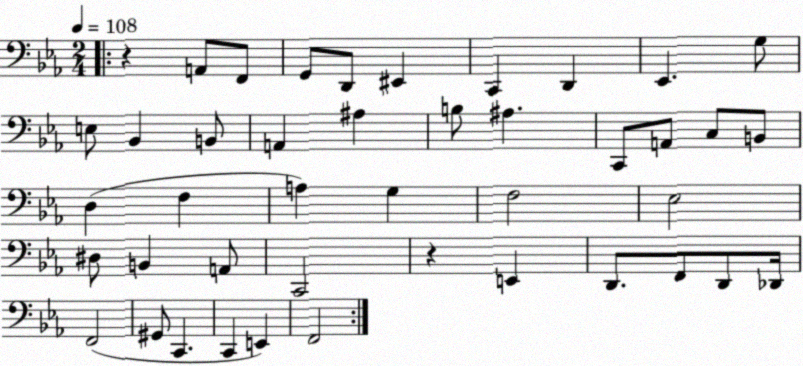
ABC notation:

X:1
T:
M:2/4
L:1/8
Q:1/4=108
K:Eb clef=bass
|: z2 =A,, F,, | G,, D,, ^E,,2 | C,,2 D,,2 | E,,3 G, |
=E, B,,2 =B,, | =A,,2 ^A,2 | =B, ^A,3 | C,, =A,, C, =B,, |
(D,2 F,2 | =A,2) G,2 | F,4 | E,4 |
^D, =B,,2 =A,, | C,,4 | z2 =E,,2 | D,,3/2 F,, D,, _D,,/2 |
(F,,4 | ^G,, C,,3 | C,,2 =E,,2) | F,,4 :|